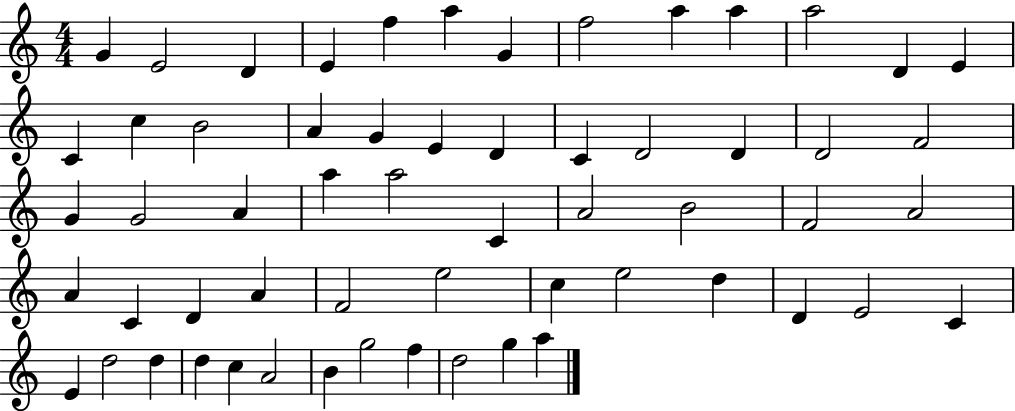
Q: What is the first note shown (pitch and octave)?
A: G4